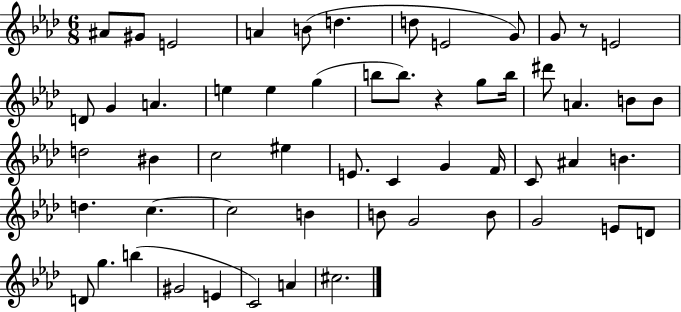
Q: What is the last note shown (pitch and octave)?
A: C#5